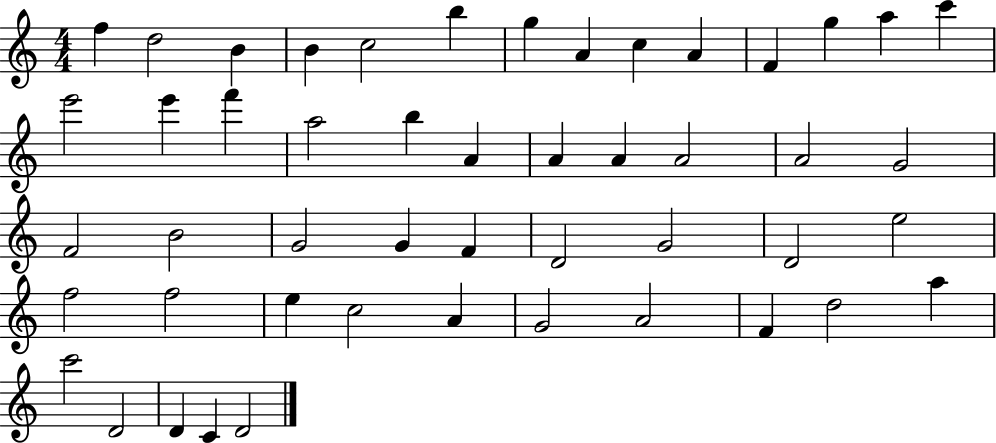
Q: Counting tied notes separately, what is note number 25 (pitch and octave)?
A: G4